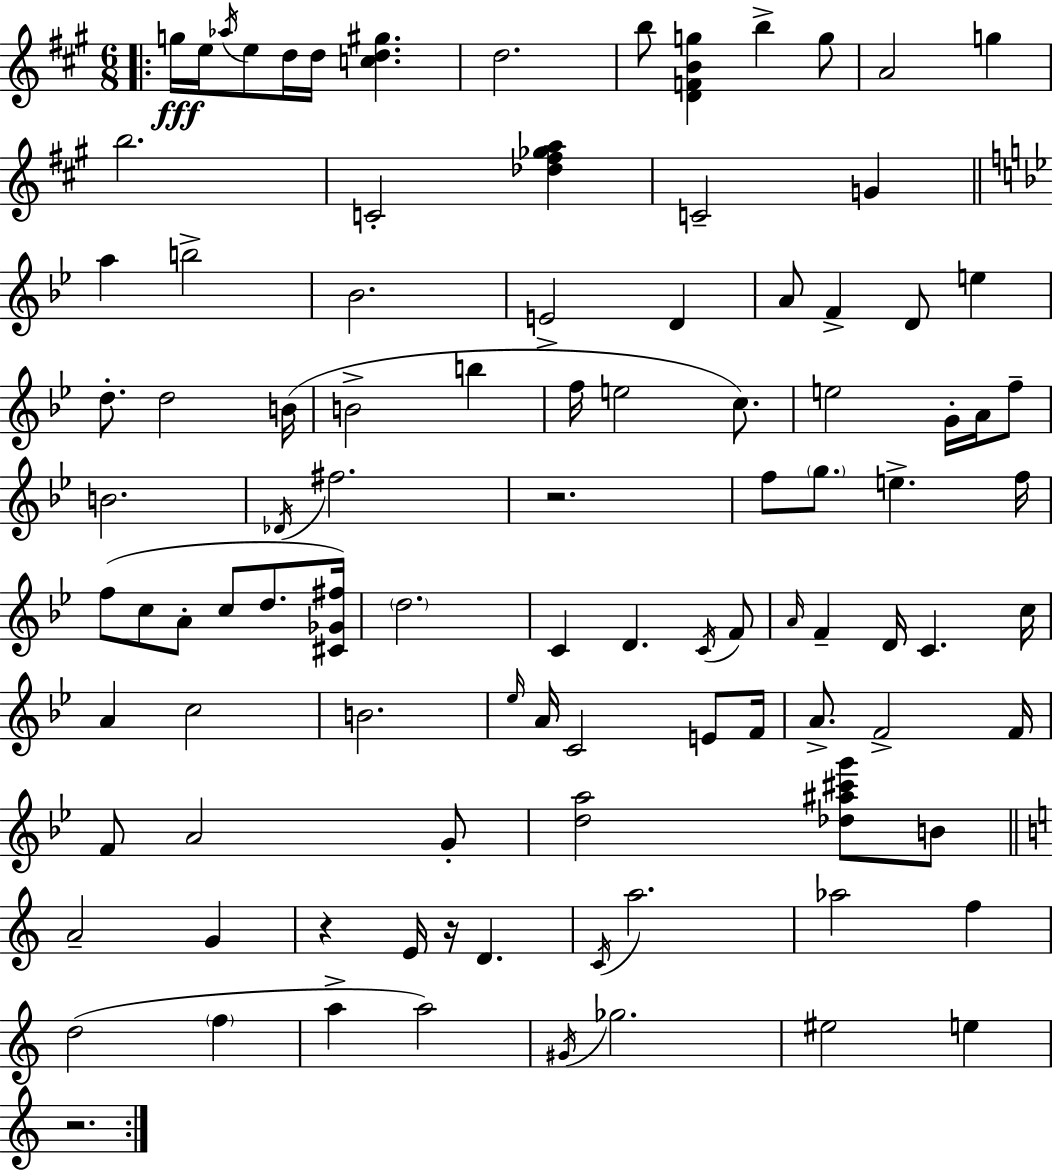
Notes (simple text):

G5/s E5/s {Ab5/s} E5/e D5/s D5/s [C5,D5,G#5]/q. D5/h. B5/e [D4,F4,B4,G5]/q B5/q G5/e A4/h G5/q B5/h. C4/h [Db5,F#5,Gb5,A5]/q C4/h G4/q A5/q B5/h Bb4/h. E4/h D4/q A4/e F4/q D4/e E5/q D5/e. D5/h B4/s B4/h B5/q F5/s E5/h C5/e. E5/h G4/s A4/s F5/e B4/h. {Db4/s} F#5/h. R/h. F5/e G5/e. E5/q. F5/s F5/e C5/e A4/e C5/e D5/e. [C#4,Gb4,F#5]/s D5/h. C4/q D4/q. {C4/s} F4/e {A4/s} F4/q D4/s C4/q. C5/s A4/q C5/h B4/h. {Eb5/s} A4/s C4/h E4/e F4/s A4/e. F4/h F4/s F4/e A4/h G4/e [D5,A5]/h [Db5,A#5,C#6,G6]/e B4/e A4/h G4/q R/q E4/s R/s D4/q. {C4/s} A5/h. Ab5/h F5/q D5/h F5/q A5/q A5/h {G#4/s} Gb5/h. E#5/h E5/q R/h.